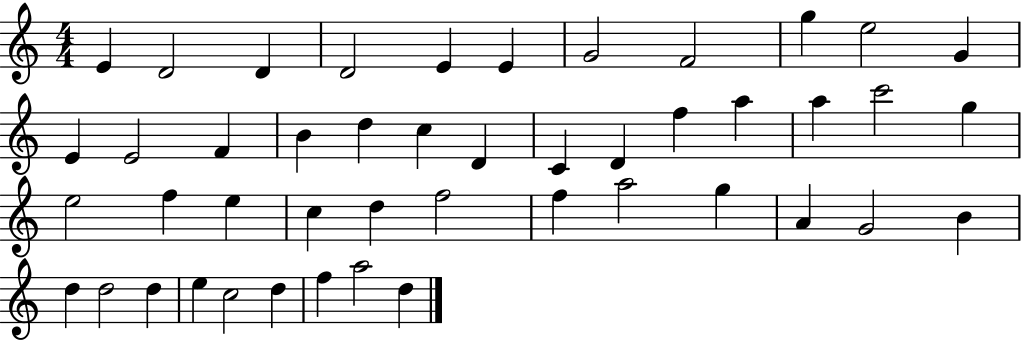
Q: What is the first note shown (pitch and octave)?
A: E4